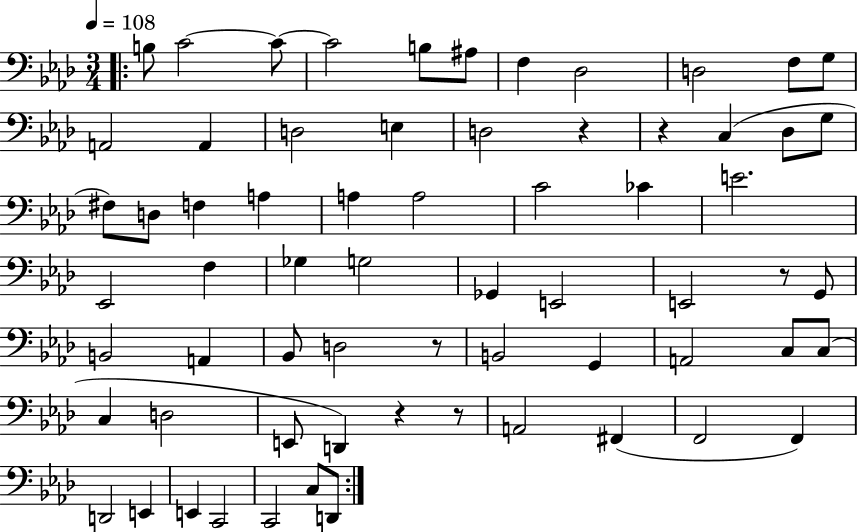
X:1
T:
M:3/4
L:1/8
Q:1/4=108
K:Ab clef=bass
|: =B, C4- C- | C4 =B, ^A, | F,2 D,4 | =D,4 F, G, |
=A,,4 =A,,2 | =D,4 =E,2 | =D,4 z2 | z2 (C,2 D, G, |
^F,) =D, =F,2 =A,2 | =A,2 =A,4 | C4 _C2 | =E6 |
E,,4 F,2 | _G,2 =G,4 | _G,,2 =E,,4 | =E,,4 z G,, |
=B,,4 =A,,2 | B,, =D,4 z | =B,,4 G,,2 | =A,,4 C, (C, |
C,2 =D,4 | =E,, =D,,2) z2 z | =A,,4 (^F,,2 | F,,4 F,,2) |
=D,,4 =E,,2 | =E,,2 C,,4 | C,,4 C, =D,, :|